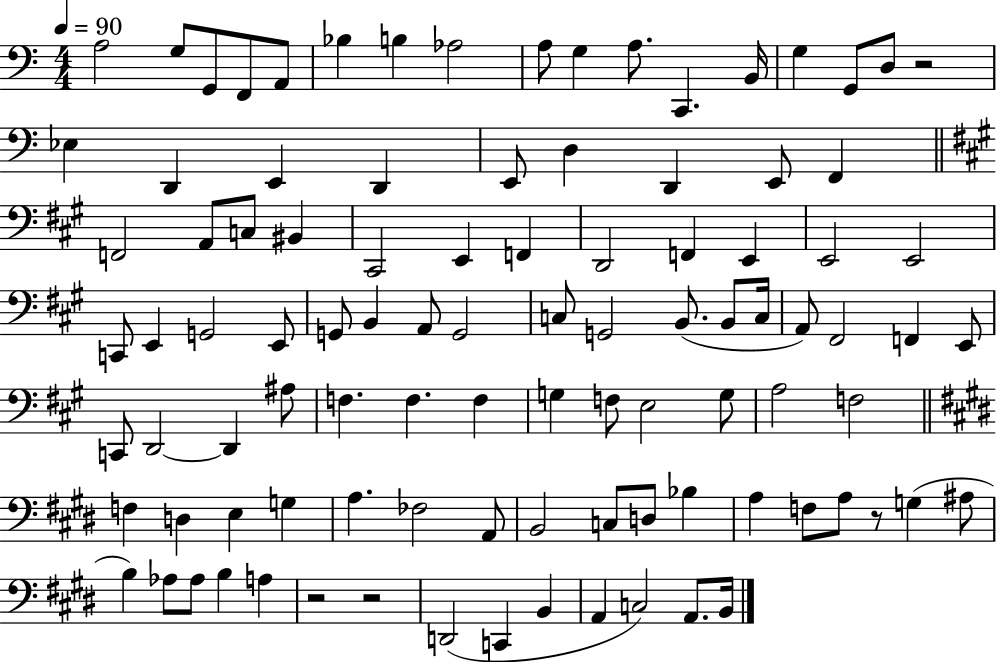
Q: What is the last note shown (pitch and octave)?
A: B2